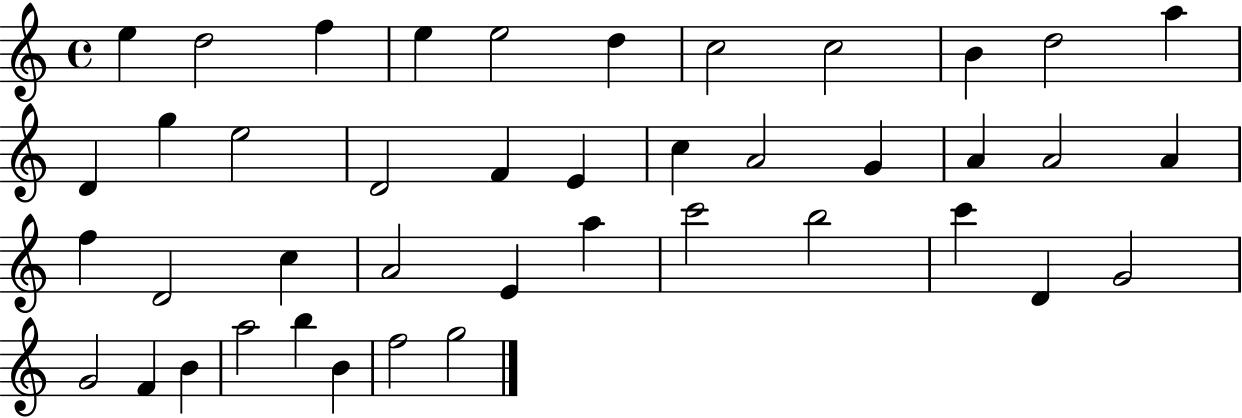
{
  \clef treble
  \time 4/4
  \defaultTimeSignature
  \key c \major
  e''4 d''2 f''4 | e''4 e''2 d''4 | c''2 c''2 | b'4 d''2 a''4 | \break d'4 g''4 e''2 | d'2 f'4 e'4 | c''4 a'2 g'4 | a'4 a'2 a'4 | \break f''4 d'2 c''4 | a'2 e'4 a''4 | c'''2 b''2 | c'''4 d'4 g'2 | \break g'2 f'4 b'4 | a''2 b''4 b'4 | f''2 g''2 | \bar "|."
}